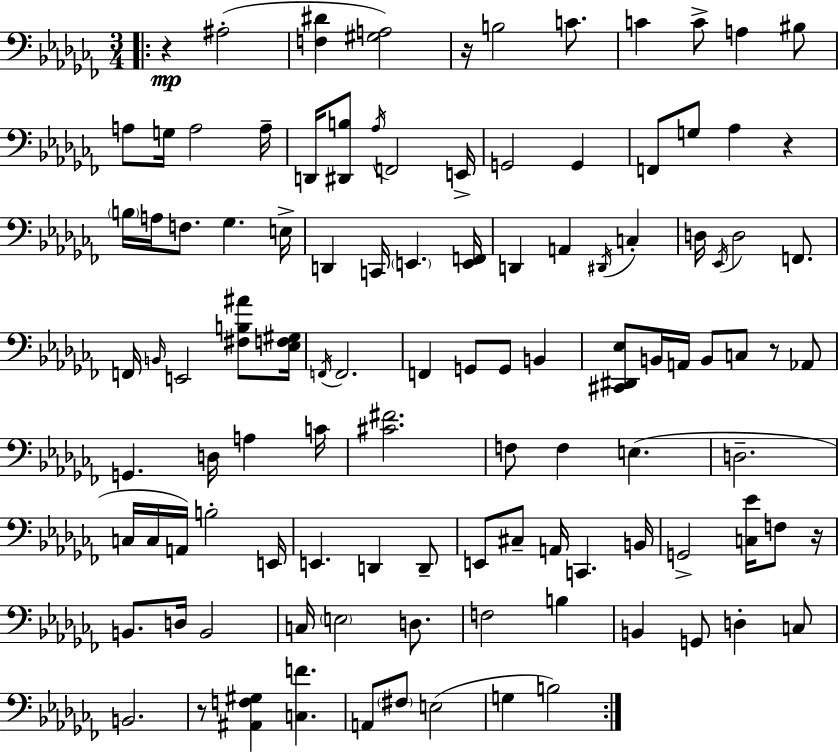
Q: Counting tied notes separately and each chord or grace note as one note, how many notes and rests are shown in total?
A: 108